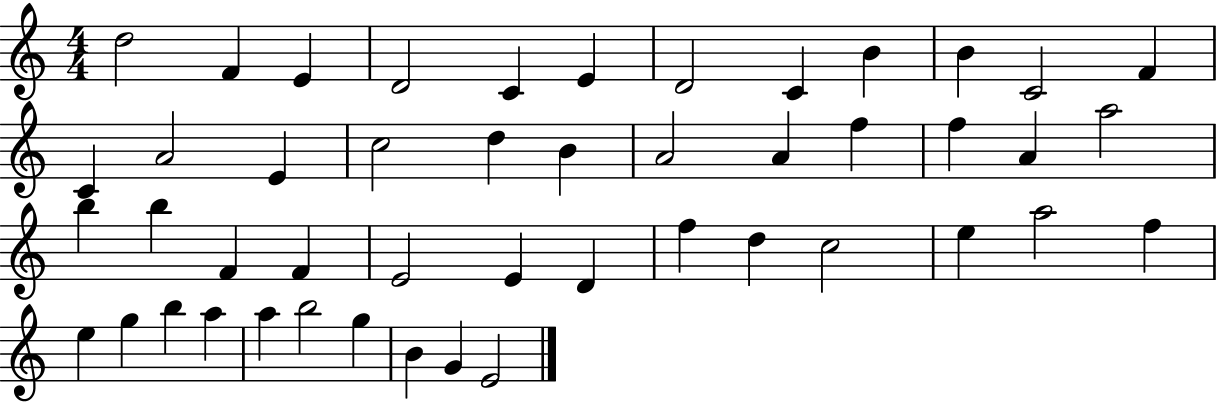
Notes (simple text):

D5/h F4/q E4/q D4/h C4/q E4/q D4/h C4/q B4/q B4/q C4/h F4/q C4/q A4/h E4/q C5/h D5/q B4/q A4/h A4/q F5/q F5/q A4/q A5/h B5/q B5/q F4/q F4/q E4/h E4/q D4/q F5/q D5/q C5/h E5/q A5/h F5/q E5/q G5/q B5/q A5/q A5/q B5/h G5/q B4/q G4/q E4/h